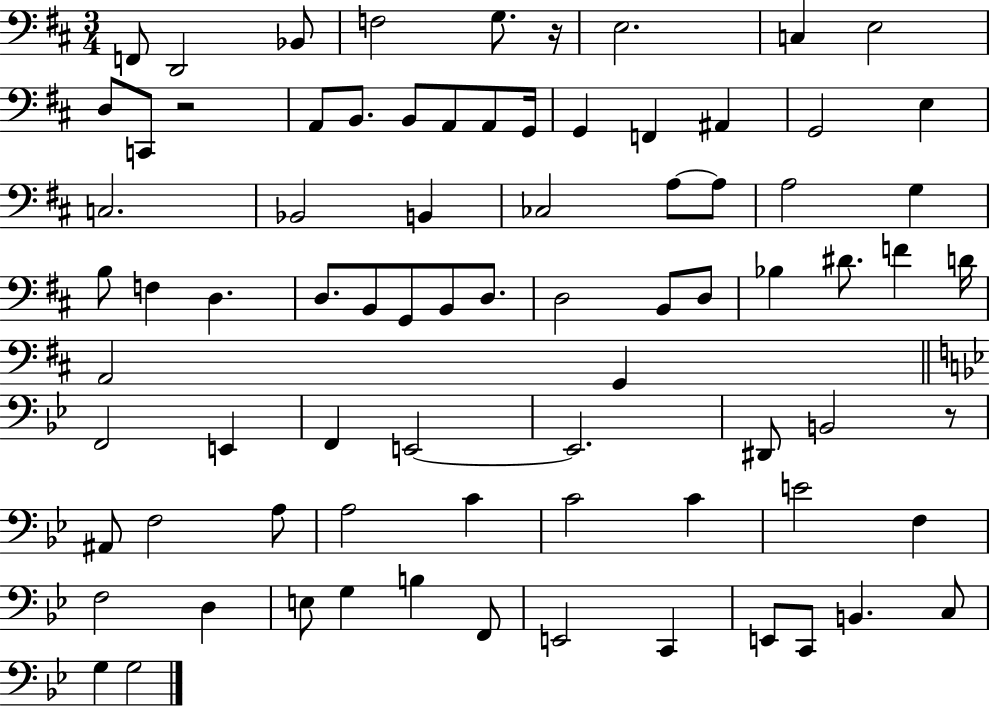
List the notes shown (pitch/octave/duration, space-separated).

F2/e D2/h Bb2/e F3/h G3/e. R/s E3/h. C3/q E3/h D3/e C2/e R/h A2/e B2/e. B2/e A2/e A2/e G2/s G2/q F2/q A#2/q G2/h E3/q C3/h. Bb2/h B2/q Cb3/h A3/e A3/e A3/h G3/q B3/e F3/q D3/q. D3/e. B2/e G2/e B2/e D3/e. D3/h B2/e D3/e Bb3/q D#4/e. F4/q D4/s A2/h G2/q F2/h E2/q F2/q E2/h E2/h. D#2/e B2/h R/e A#2/e F3/h A3/e A3/h C4/q C4/h C4/q E4/h F3/q F3/h D3/q E3/e G3/q B3/q F2/e E2/h C2/q E2/e C2/e B2/q. C3/e G3/q G3/h